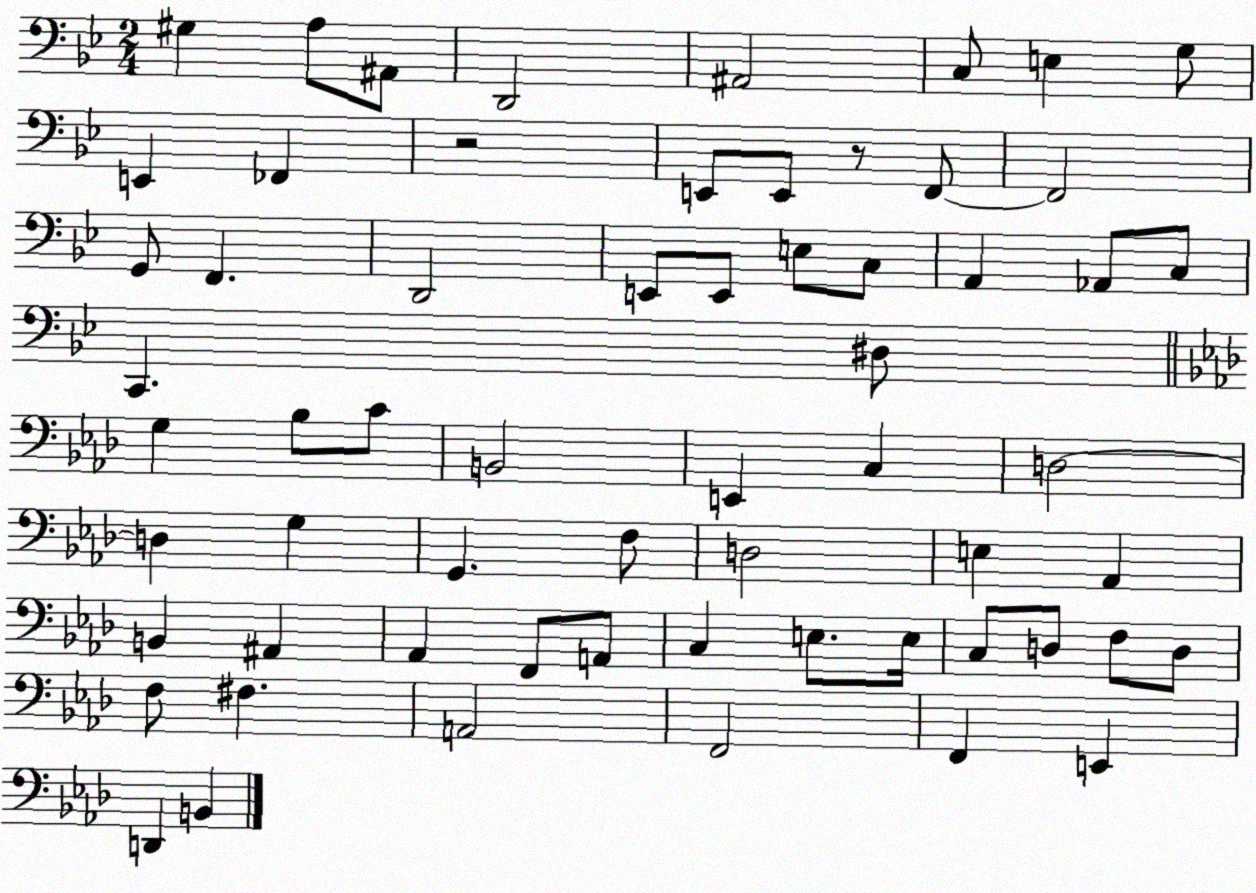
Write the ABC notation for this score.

X:1
T:
M:2/4
L:1/8
K:Bb clef=bass
^G,2 A, ^A,, | D,,4 | ^A,,4 | C, =E,2 G, |
=E,,2 _F,,2 | z4 | =E,, =E,, z F,,- | F,,4 |
G,, F,,3 | D,,4 | =E,, =E,, =E, C, | A,,2 _A,, C, |
C,,3 ^D, ||
K:Fm clef=bass
G,2 B, C | =B,,4 | =E,,2 C,2 | =D,4- |
=D,2 G,2 | G,,3 F, | =D,4 | =E,2 A,,2 |
=B,,2 ^A,,2 | A,,2 F,, =A,, | C,2 =E,3/2 =E,/2 | C, =D, F, =D, |
F, ^F,3 | =A,,4 | F,,4 | F,,2 =E,,2 |
=D,,2 =B,,2 |]